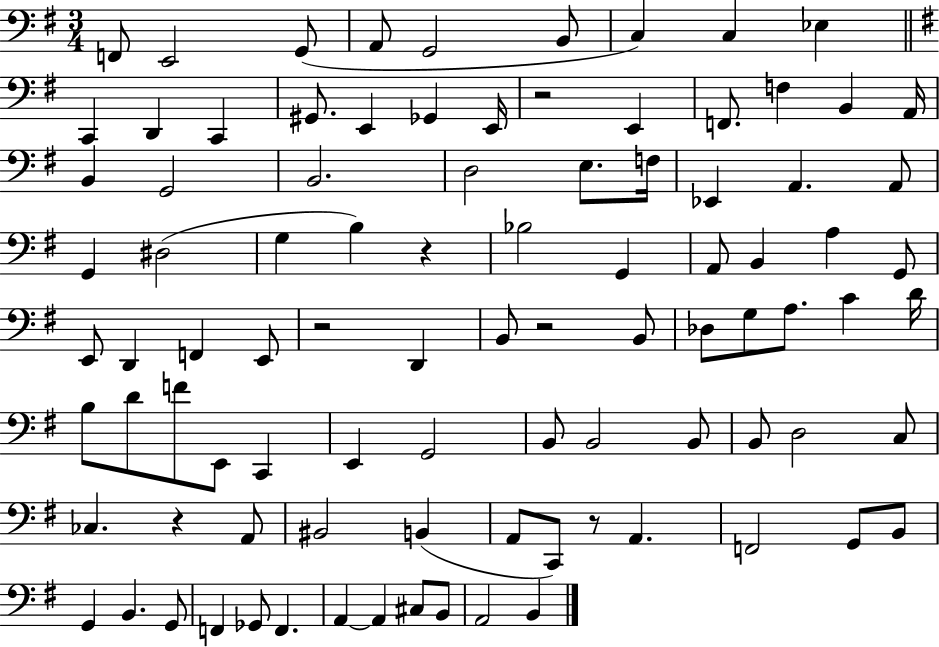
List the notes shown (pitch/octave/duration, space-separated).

F2/e E2/h G2/e A2/e G2/h B2/e C3/q C3/q Eb3/q C2/q D2/q C2/q G#2/e. E2/q Gb2/q E2/s R/h E2/q F2/e. F3/q B2/q A2/s B2/q G2/h B2/h. D3/h E3/e. F3/s Eb2/q A2/q. A2/e G2/q D#3/h G3/q B3/q R/q Bb3/h G2/q A2/e B2/q A3/q G2/e E2/e D2/q F2/q E2/e R/h D2/q B2/e R/h B2/e Db3/e G3/e A3/e. C4/q D4/s B3/e D4/e F4/e E2/e C2/q E2/q G2/h B2/e B2/h B2/e B2/e D3/h C3/e Cb3/q. R/q A2/e B#2/h B2/q A2/e C2/e R/e A2/q. F2/h G2/e B2/e G2/q B2/q. G2/e F2/q Gb2/e F2/q. A2/q A2/q C#3/e B2/e A2/h B2/q